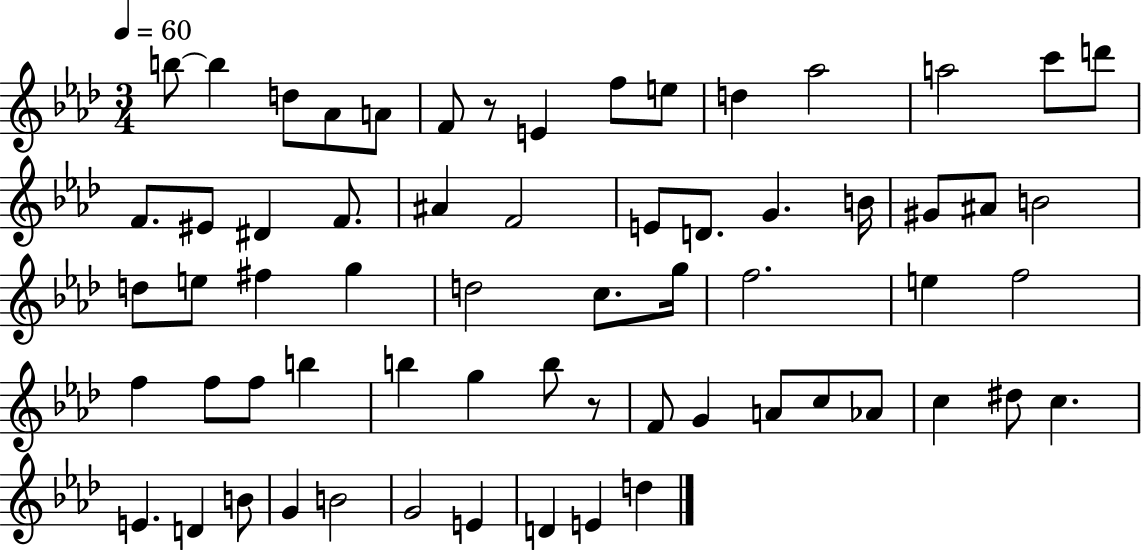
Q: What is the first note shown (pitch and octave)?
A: B5